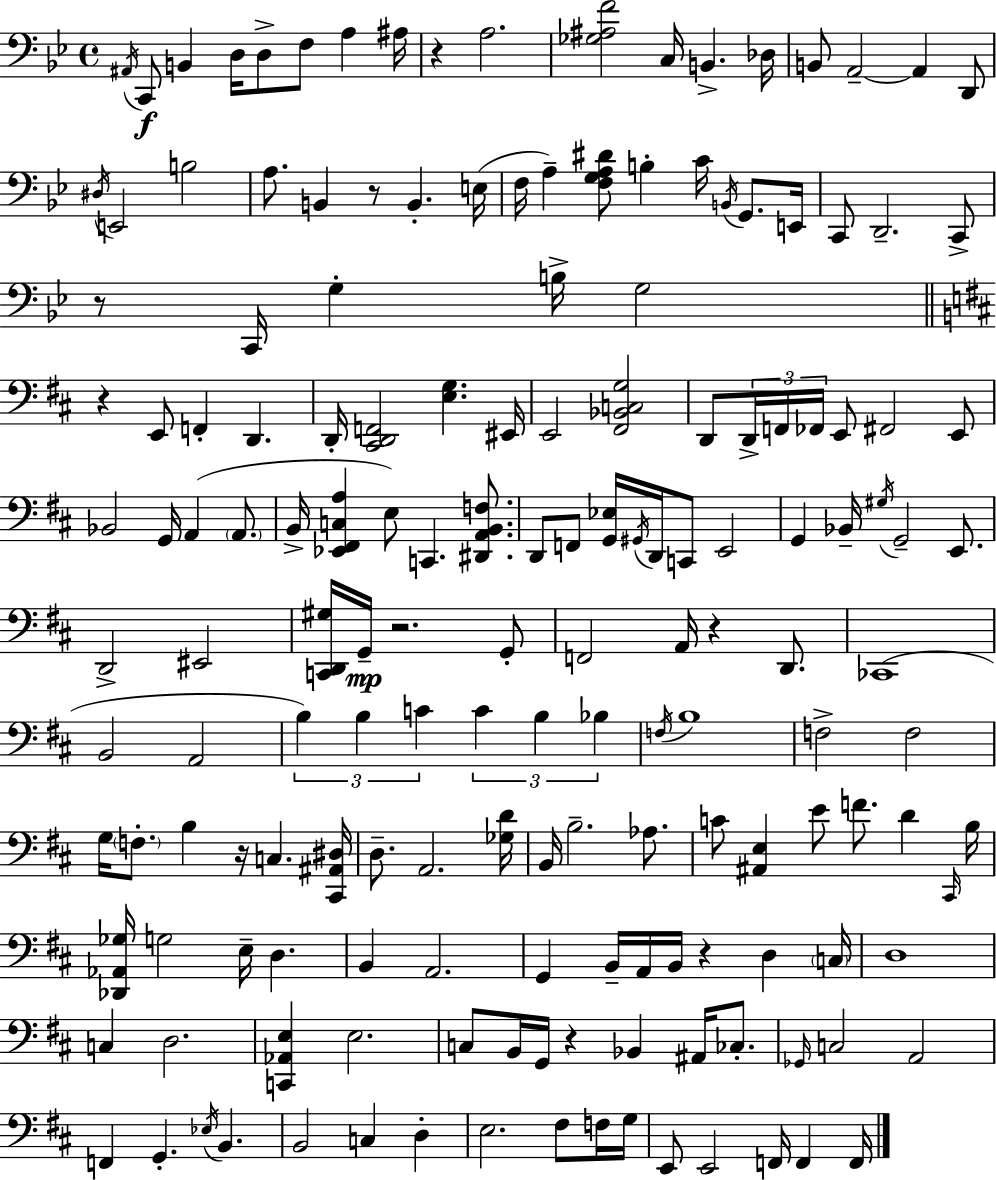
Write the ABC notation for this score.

X:1
T:
M:C
L:1/8
K:Gm clef=bass
{/^A,,/2} !f!C,, =B,,2 D,/2 !accent!D, F, =A,2 ^A,/2 | z2 A,6 | [_G,^A,F]4 C,/2 !accent!=B,,3 _D,/2 | =B,, !tenuto!A,,4- A,,2 D,, |
{/^D,/2} =E,,4 =B,4 | A,3/2 =B,,2 z .=B,,3 (=E,/2 | F,/2 !tenuto!A,2) [F,G,A,^D] .=B,2 C/2 {/=B,,/2} G,,3/2 =E,,/2 | C,, !tenuto!D,,6 !accent!C,, |
z C,,/2 .G,2 !accent!=B,/2 G,4 ||
K:D clef=bass
z2 E,, .=F,,2 D,,3 | .D,,/2 [C,,D,,=F,,]4 [E,G,]3 ^E,,/2 | E,,4 [F,,_B,,=C,G,]4 | D,, (3!accent!D,,/2 =F,,/2 _F,,/2 E,, ^F,,4 E,, |
_B,,4 G,,/2 (A,,2 A,,3/2 | !accent!B,,/2 [_E,,F,,=C,A,]2 =E,) =C,,3 [^D,,A,,B,,=F,]3/2 | D,, =F,, [G,,_E,]/2 {/^G,,/2} D,,/2 =C,, =E,,4 | G,,2 !tenuto!_B,,/2 {/^G,/2} !tenuto!=G,,4 E,,3/2 |
!accent!D,,4 ^E,,4 | [=C,,D,,^G,]/2 !mp!!tenuto!=G,,/2 z6 .=G,, | =F,,4 A,,/2 z2 D,,3/2 | (_C,,8 |
B,,4 A,,4 | (3B,2) B,2 =C2 (3=C2 B,2 _B,2 | {/=F,/2} B,8 | !accent!=F,4 =F,4 |
G,/2 .=F,3/2 B,2 z/2 =C,3 [^C,,^A,,^D,]/2 | !tenuto!D,3/2 A,,6 [_G,D]/2 | B,,/2 !tenuto!B,6 _A,3/2 | =C [^A,,E,]2 E =F3/2 D2 {^C,,/2} B,/2 |
[_D,,_A,,_G,]/2 =G,4 !tenuto!E,/2 =D,3 | B,,2 A,,6 | G,,2 !tenuto!B,,/2 A,,/2 B,,/2 z2 D,2 =C,/2 | D,8 |
=C,2 D,6 | [=C,,_A,,E,]2 E,6 | =C, B,,/2 G,,/2 z2 _B,,2 ^A,,/2 ._C,3/2 | {_G,,/2} =C,4 A,,4 |
=F,,2 .G,,3 {/_E,/2} B,,3 | B,,4 =C,2 .D,2 | E,6 F, =F,/2 G,/2 | E,, E,,4 =F,,/2 =F,,2 =F,,/2 |]